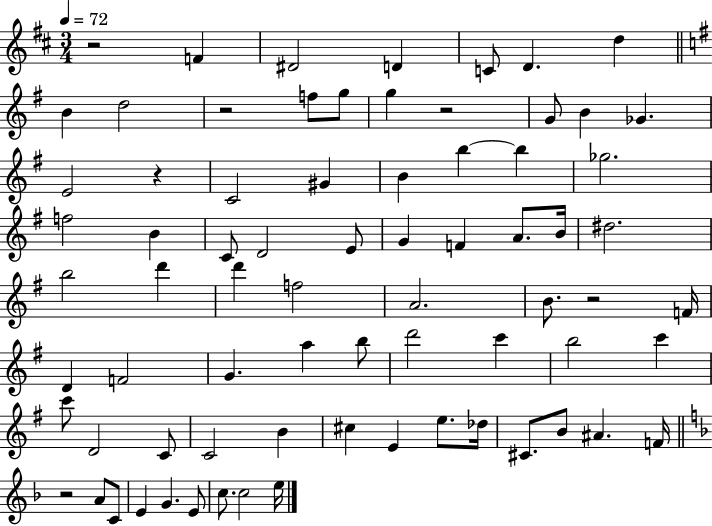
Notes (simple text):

R/h F4/q D#4/h D4/q C4/e D4/q. D5/q B4/q D5/h R/h F5/e G5/e G5/q R/h G4/e B4/q Gb4/q. E4/h R/q C4/h G#4/q B4/q B5/q B5/q Gb5/h. F5/h B4/q C4/e D4/h E4/e G4/q F4/q A4/e. B4/s D#5/h. B5/h D6/q D6/q F5/h A4/h. B4/e. R/h F4/s D4/q F4/h G4/q. A5/q B5/e D6/h C6/q B5/h C6/q C6/e D4/h C4/e C4/h B4/q C#5/q E4/q E5/e. Db5/s C#4/e. B4/e A#4/q. F4/s R/h A4/e C4/e E4/q G4/q. E4/e C5/e. C5/h E5/s